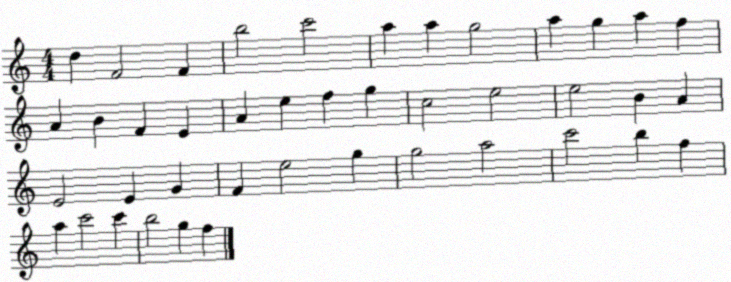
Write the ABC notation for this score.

X:1
T:
M:4/4
L:1/8
K:C
d2 F4 F2 | b4 c'4 | a2 a2 g4 | a2 g2 a2 f2 |
A2 B2 F2 E2 | A2 e2 f2 g2 | c4 e4 | e4 B2 A2 |
E4 E2 G2 | F2 e4 g2 | g4 a4 | c'4 b2 f2 |
a2 c'4 c'2 | b4 g2 f2 |]